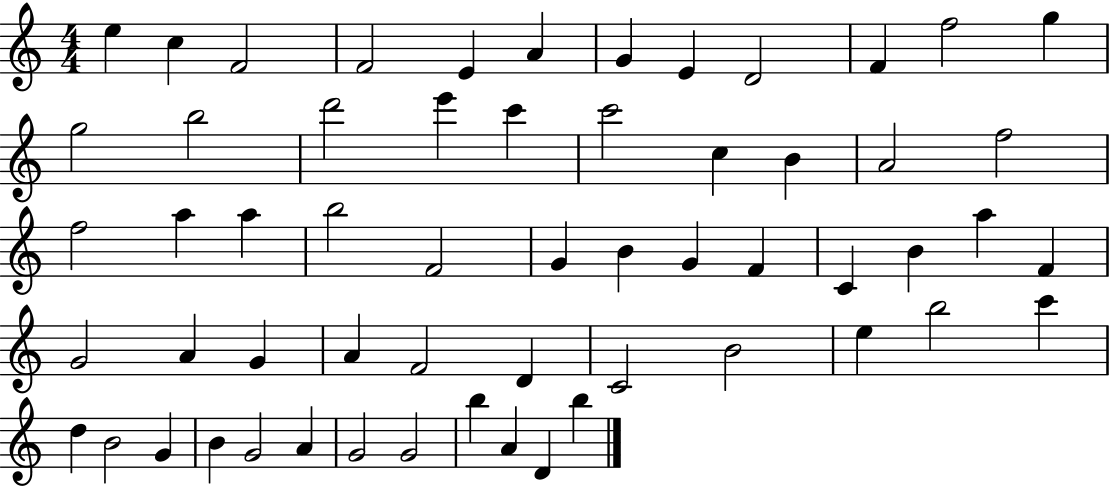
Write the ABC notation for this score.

X:1
T:
M:4/4
L:1/8
K:C
e2 c2 F4 | F4 E2 A2 | G2 E2 D4 | F2 f4 g2 |
g4 b4 | d'4 e'2 c'2 | c'4 c2 B2 | A4 f4 |
f4 a2 a2 | b4 F4 | G2 B2 G2 F2 | C2 B2 a2 F2 |
G4 A2 G2 | A2 F4 D2 | C4 B4 | e2 b4 c'2 |
d2 B4 G2 | B2 G4 A2 | G4 G4 | b2 A2 D2 b2 |]